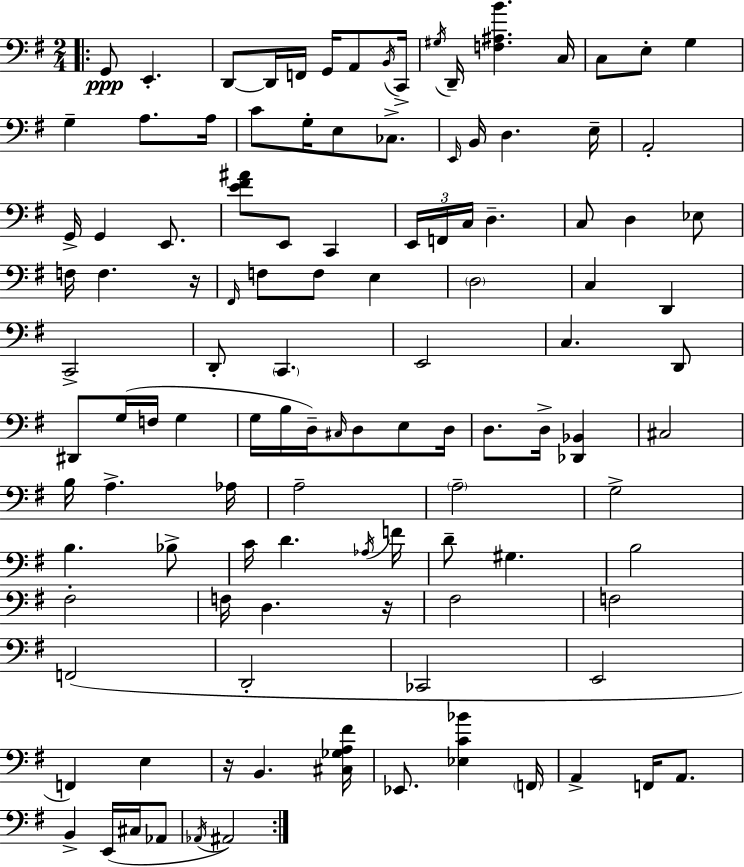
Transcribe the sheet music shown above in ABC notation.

X:1
T:
M:2/4
L:1/8
K:G clef=bass
|: !ppp!G,, .E,,3 | D,,- D,,/2 =F,,/2 G,,/2 A,, {/B,,/2} !accent!C,,/2 | {/^G,/2} !tenuto!D,,/2 [=F,^A,B]3 C,/2 | C, .E, G,2 |
!tenuto!G,2 A,3/2 A,/2 | C .G,/2 E, !accent!_C,3/2 | {E,,/2} B,,/2 D,3 !tenuto!E,/2 | .A,,4 |
!accent!G,,/2 G,,2 E,,3/2 | [EF^A] E,, C,,2 | (3E,,/2 =F,,/2 C,/2 !tenuto!D,3 | C, D,2 _E, |
=F,/2 =F,3 z/2 | {F,,/2} =F, =F, E,2 | D,4 | C,2 D,,2 |
!accent!C,,4 | .D,, C,,3 | E,,4 | C,3 D,, |
^D,, (G,/2 =F,/2 G,2 | G,/2 B,/2 !tenuto!D,/2) {^C,/2} D, E, D,/2 | D,3/2 !accent!D,/2 [_D,,_B,,]2 | ^C,4 |
B,/2 !accent!A,3 _A,/2 | !tenuto!A,4 | !tenuto!A,4 | !accent!G,4 |
B,3 !accent!_B, | C/2 D3 {/_A,/2} =F/2 | !tenuto!D ^G,3 | B,4 |
.F,4 | =F,/2 D,3 z/2 | F,4 | =F,4 |
(=F,,4 | .D,,4 | _C,,4 | E,,4 |
=F,,2) E,2 | z/2 B,,3 [^C,_G,A,F]/2 | _E,,3/2 [_E,C_B]2 =F,,/2 | !accent!A,,2 =F,,/2 A,,3/2 |
!accent!B,,2 (E,,/2 ^C,/2 _A,, | {/_A,,/2} ^A,,4) :|